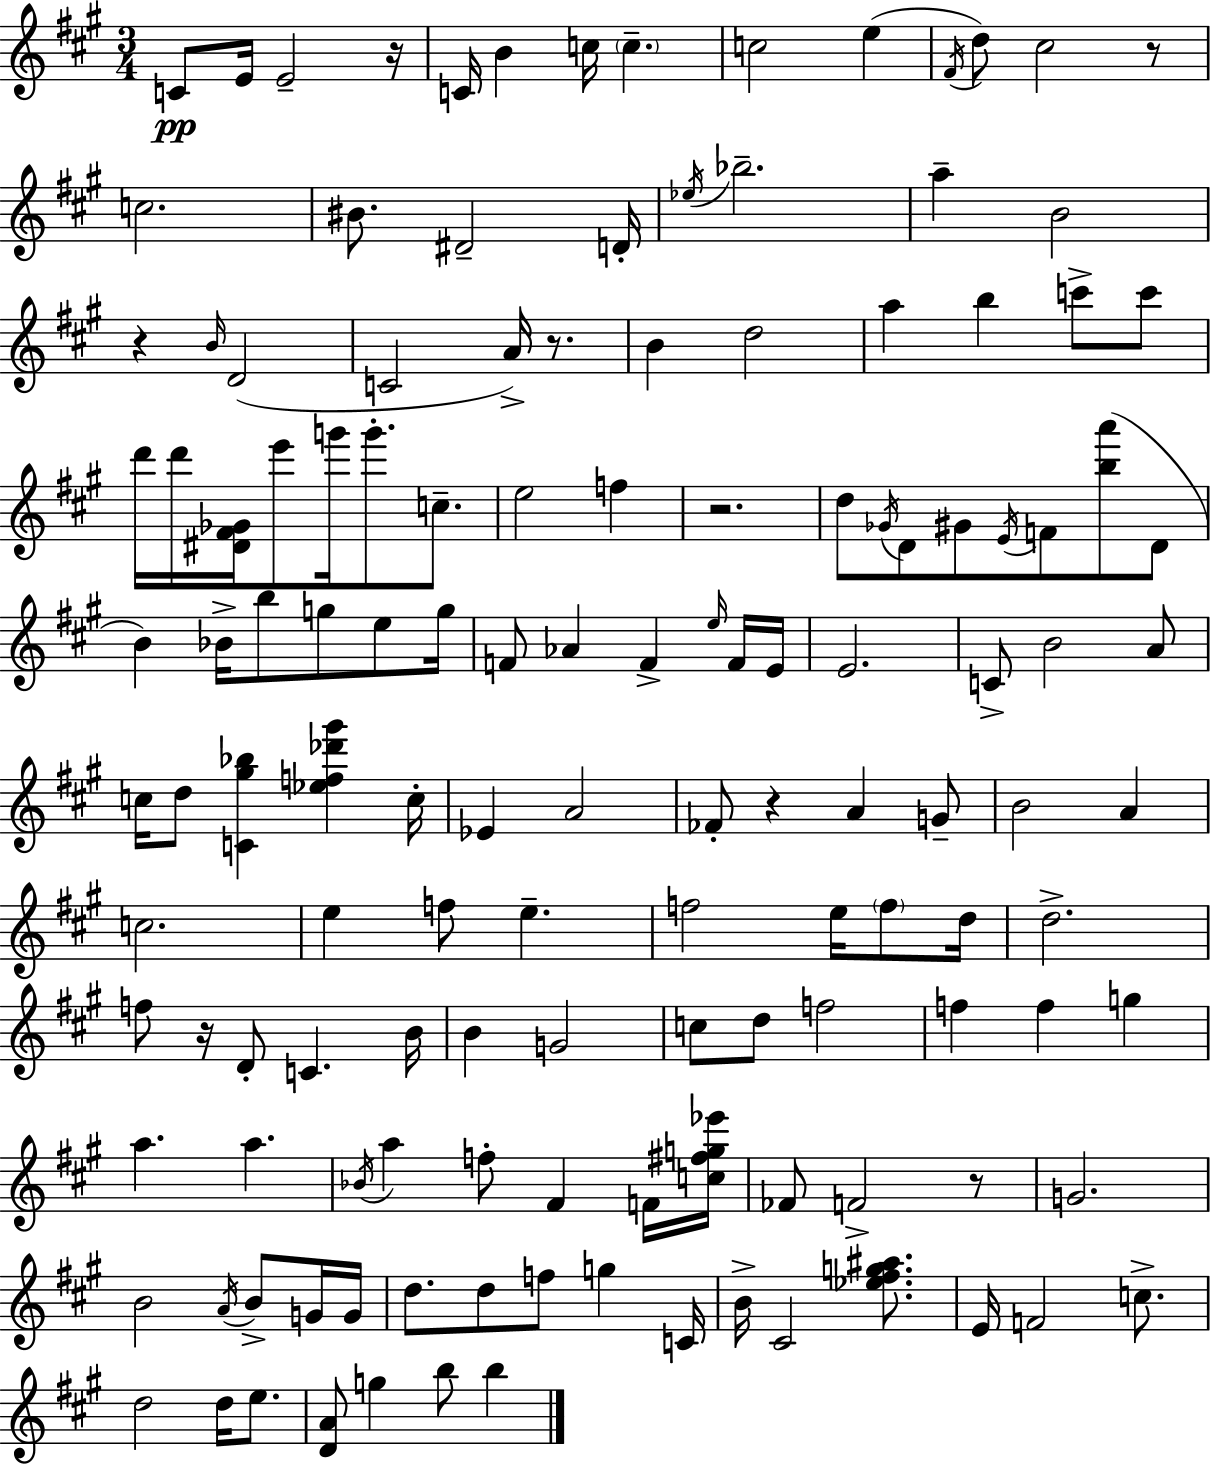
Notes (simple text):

C4/e E4/s E4/h R/s C4/s B4/q C5/s C5/q. C5/h E5/q {F#4/s} D5/e C#5/h R/e C5/h. B#4/e. D#4/h D4/s {Eb5/s} Bb5/h. A5/q B4/h R/q {B4/s} D4/h C4/h A4/s R/e. B4/q D5/h A5/q B5/q C6/e C6/e D6/s D6/s [D#4,F#4,Gb4]/s E6/e G6/s G6/e. C5/e. E5/h F5/q R/h. D5/e {Gb4/s} D4/e G#4/e {E4/s} F4/e [B5,A6]/e D4/e B4/q Bb4/s B5/e G5/e E5/e G5/s F4/e Ab4/q F4/q {E5/s} F4/s E4/s E4/h. C4/e B4/h A4/e C5/s D5/e [C4,G#5,Bb5]/q [Eb5,F5,Db6,G#6]/q C5/s Eb4/q A4/h Fb4/e R/q A4/q G4/e B4/h A4/q C5/h. E5/q F5/e E5/q. F5/h E5/s F5/e D5/s D5/h. F5/e R/s D4/e C4/q. B4/s B4/q G4/h C5/e D5/e F5/h F5/q F5/q G5/q A5/q. A5/q. {Bb4/s} A5/q F5/e F#4/q F4/s [C5,F#5,G5,Eb6]/s Fb4/e F4/h R/e G4/h. B4/h {A4/s} B4/e G4/s G4/s D5/e. D5/e F5/e G5/q C4/s B4/s C#4/h [Eb5,F#5,G5,A#5]/e. E4/s F4/h C5/e. D5/h D5/s E5/e. [D4,A4]/e G5/q B5/e B5/q